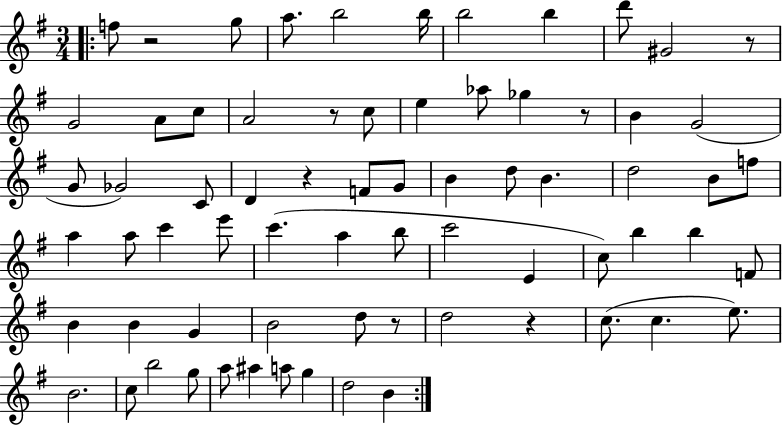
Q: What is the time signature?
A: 3/4